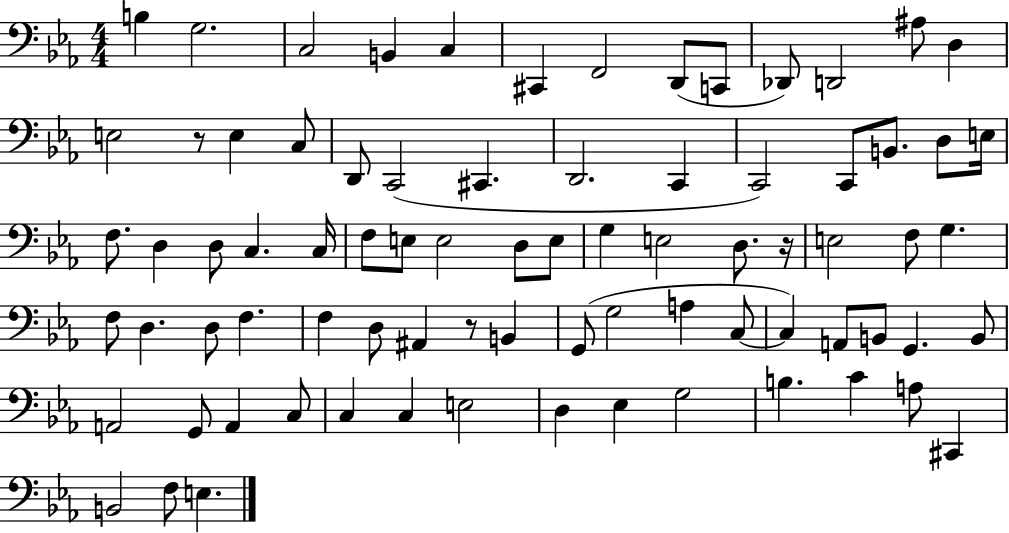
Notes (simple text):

B3/q G3/h. C3/h B2/q C3/q C#2/q F2/h D2/e C2/e Db2/e D2/h A#3/e D3/q E3/h R/e E3/q C3/e D2/e C2/h C#2/q. D2/h. C2/q C2/h C2/e B2/e. D3/e E3/s F3/e. D3/q D3/e C3/q. C3/s F3/e E3/e E3/h D3/e E3/e G3/q E3/h D3/e. R/s E3/h F3/e G3/q. F3/e D3/q. D3/e F3/q. F3/q D3/e A#2/q R/e B2/q G2/e G3/h A3/q C3/e C3/q A2/e B2/e G2/q. B2/e A2/h G2/e A2/q C3/e C3/q C3/q E3/h D3/q Eb3/q G3/h B3/q. C4/q A3/e C#2/q B2/h F3/e E3/q.